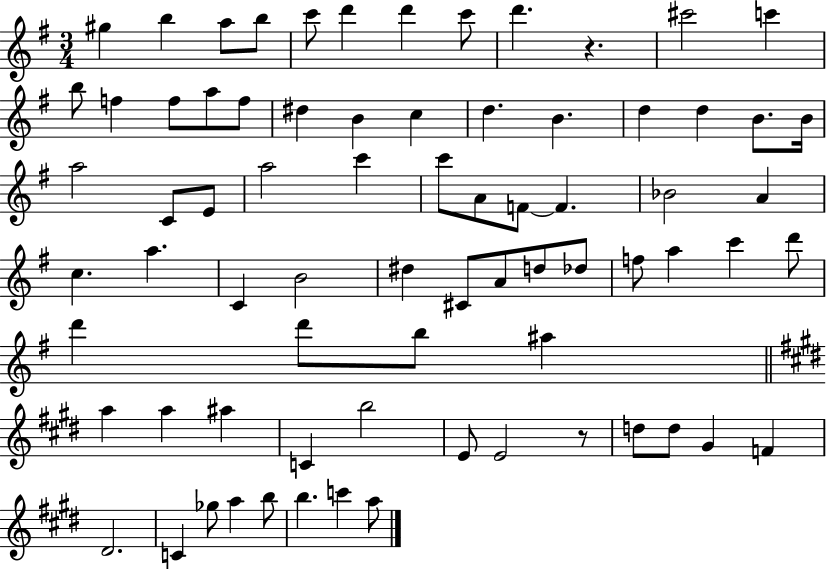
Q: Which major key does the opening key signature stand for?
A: G major